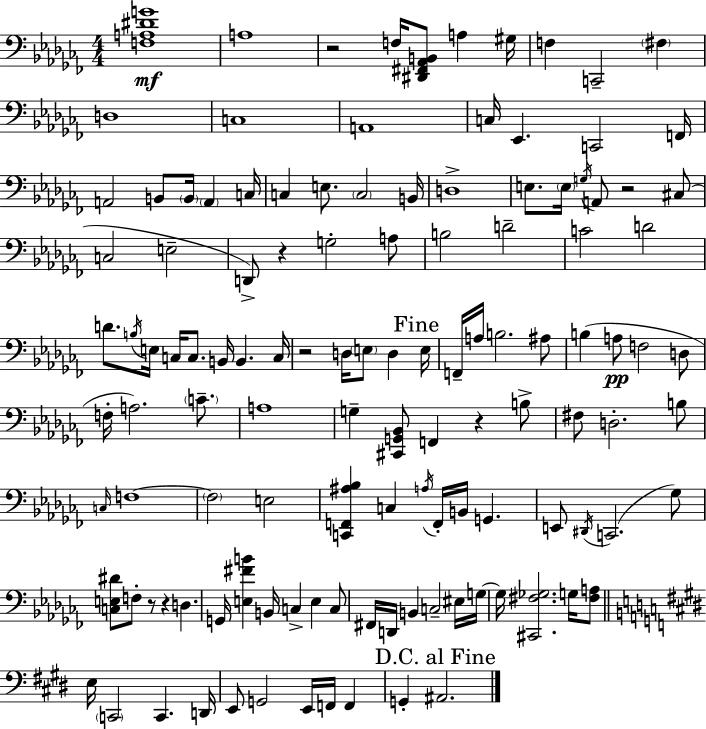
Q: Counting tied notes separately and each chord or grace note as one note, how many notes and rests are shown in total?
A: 122